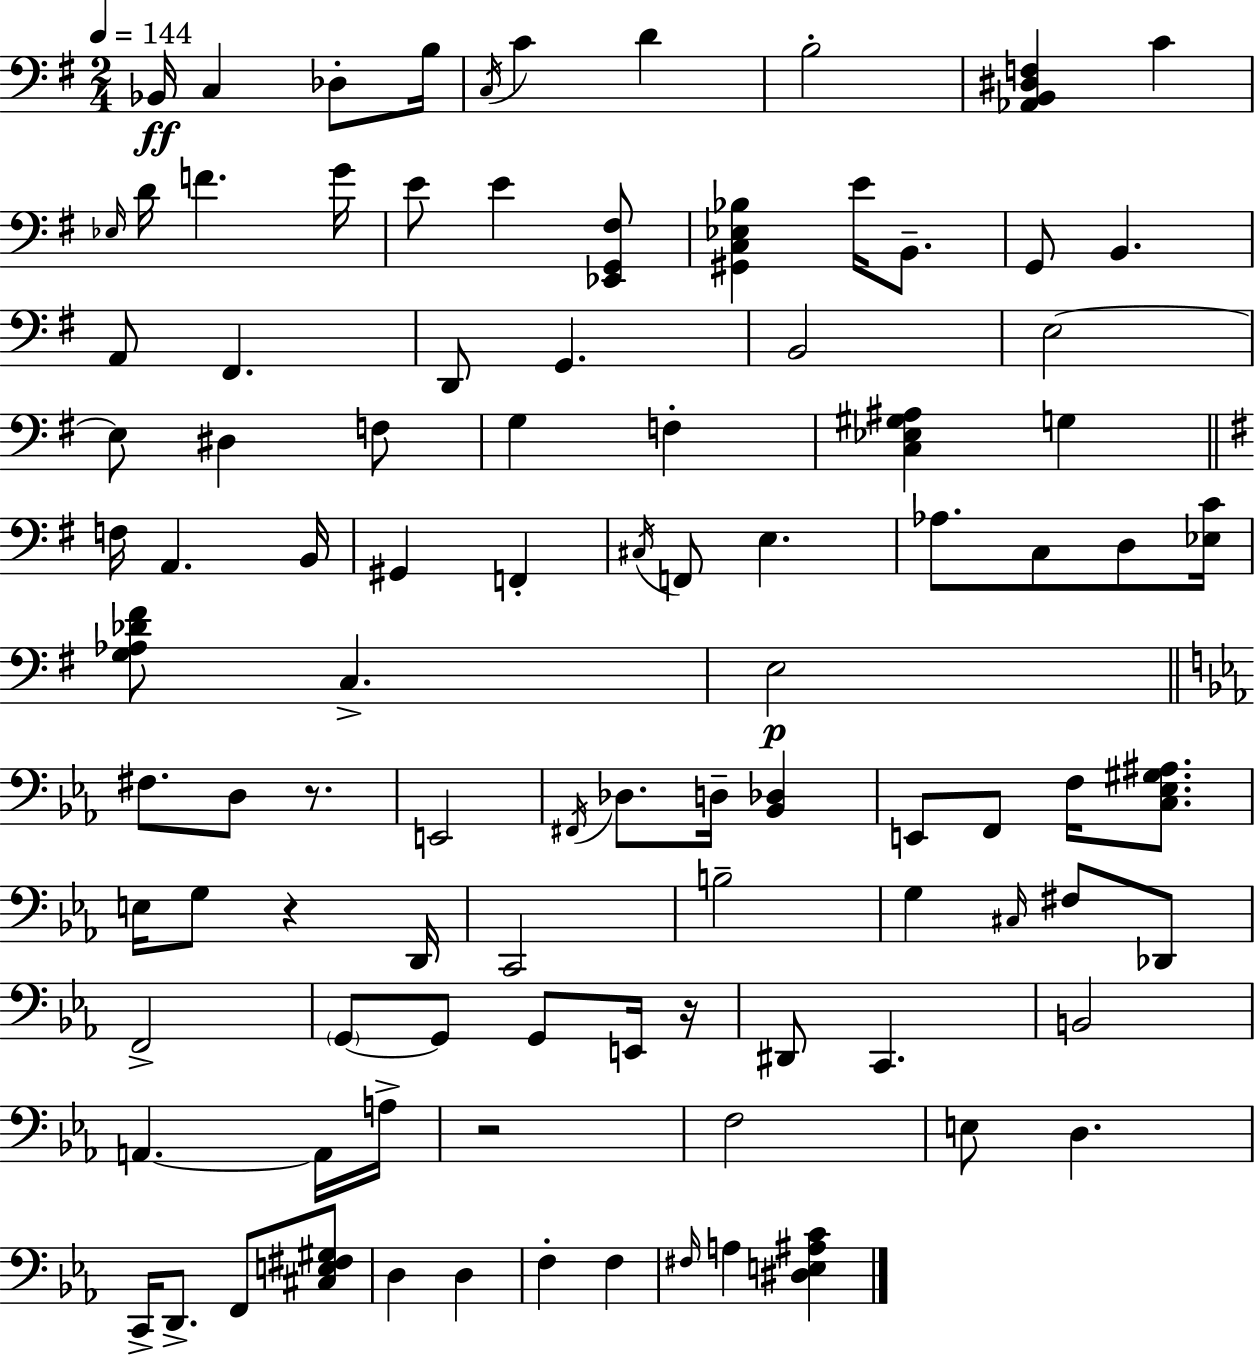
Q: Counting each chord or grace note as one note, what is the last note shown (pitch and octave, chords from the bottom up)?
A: [D#3,E3,A#3,C4]